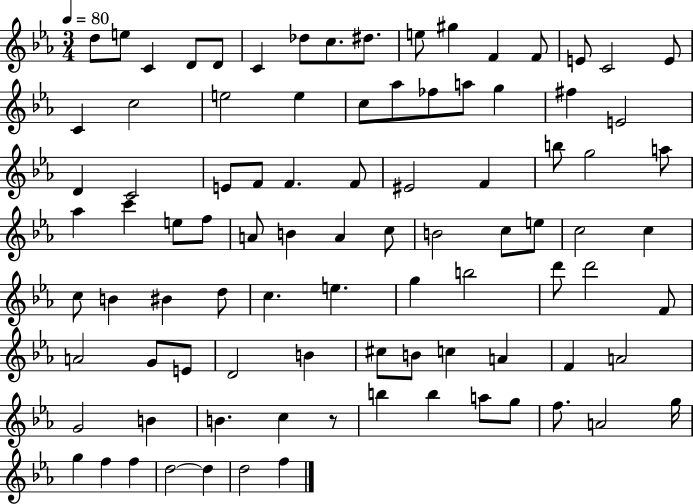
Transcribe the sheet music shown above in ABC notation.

X:1
T:
M:3/4
L:1/8
Q:1/4=80
K:Eb
d =e C2 D D | C2 _d c3/2 ^d3/2 | =e ^g2 F2 F | =E C4 =E |
C2 c4 | =e4 =e2 | c a _f =a g2 | ^f2 =E4 |
D2 C4 | =E F F3 F | ^E4 F2 | =b g4 =a |
a2 c'2 =e f | =A =B2 =A2 c | =B4 c =e | c4 c2 |
c =B2 ^B2 d | c3 =e3 | g2 =b4 | d' d'4 F |
=A4 G =E | D4 =B2 | ^c =B =c2 =A2 | F2 =A4 |
G4 =B2 | =B3 c2 z | =b2 =b2 =a g | f3/2 =A4 g/2 |
g2 f2 f2 | d4- d2 | d4 f2 |]